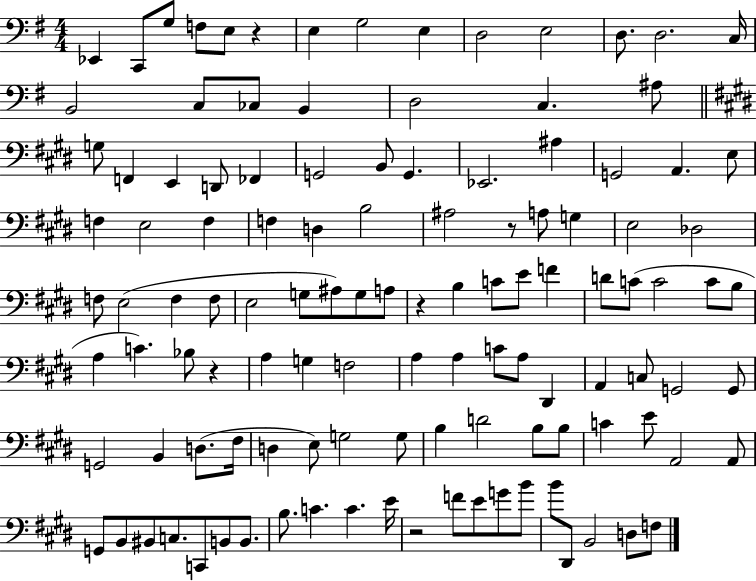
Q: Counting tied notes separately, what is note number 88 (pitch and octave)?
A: B3